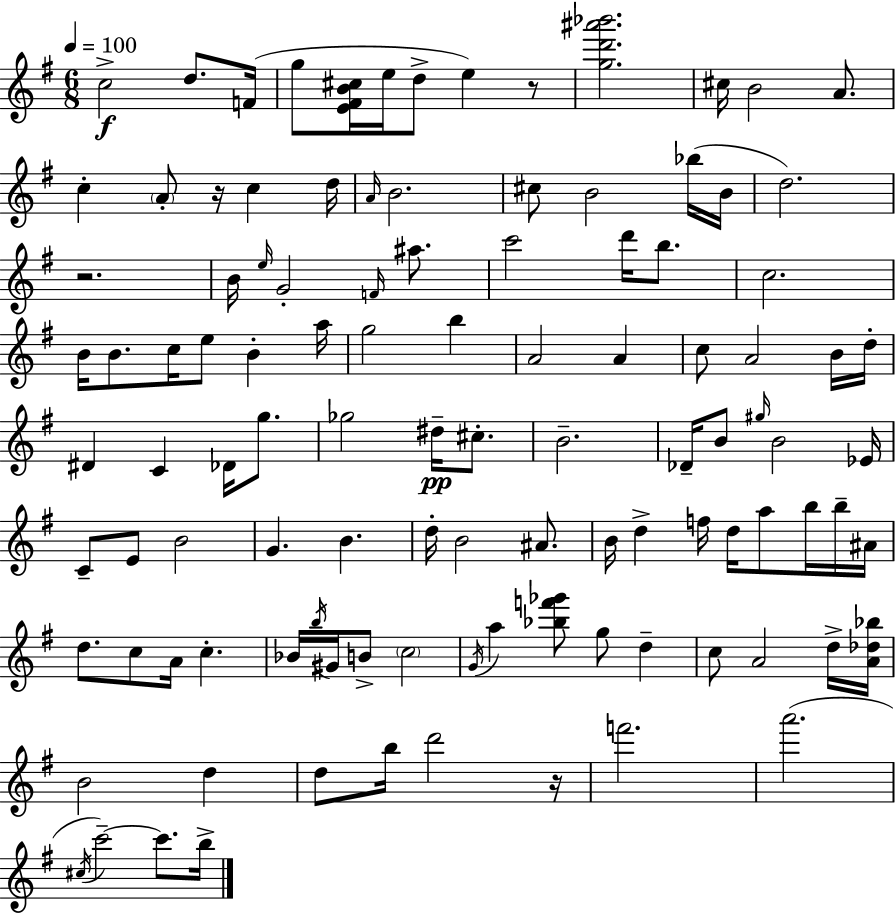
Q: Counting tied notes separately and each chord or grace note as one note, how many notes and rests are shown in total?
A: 108